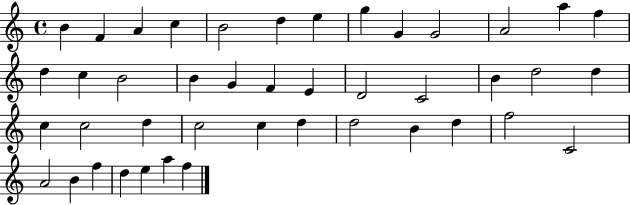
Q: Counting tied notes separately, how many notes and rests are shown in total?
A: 43